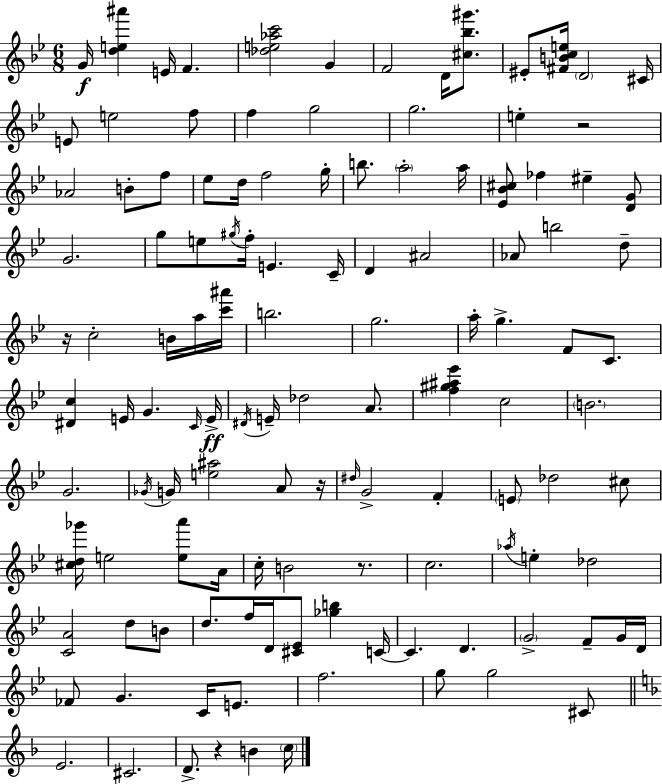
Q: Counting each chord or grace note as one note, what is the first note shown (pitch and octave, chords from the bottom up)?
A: G4